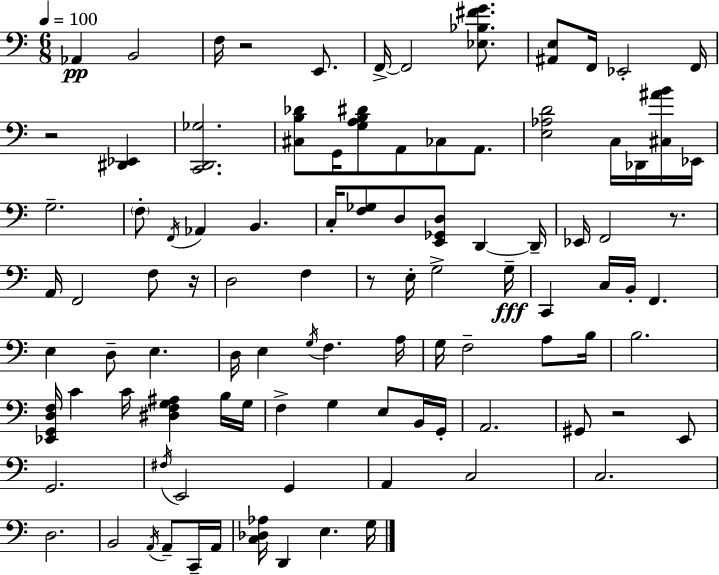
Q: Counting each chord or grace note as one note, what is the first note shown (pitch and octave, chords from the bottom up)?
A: Ab2